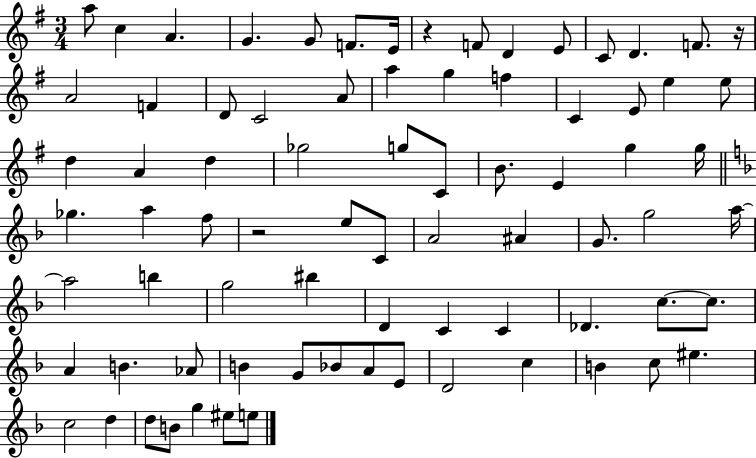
{
  \clef treble
  \numericTimeSignature
  \time 3/4
  \key g \major
  a''8 c''4 a'4. | g'4. g'8 f'8. e'16 | r4 f'8 d'4 e'8 | c'8 d'4. f'8. r16 | \break a'2 f'4 | d'8 c'2 a'8 | a''4 g''4 f''4 | c'4 e'8 e''4 e''8 | \break d''4 a'4 d''4 | ges''2 g''8 c'8 | b'8. e'4 g''4 g''16 | \bar "||" \break \key f \major ges''4. a''4 f''8 | r2 e''8 c'8 | a'2 ais'4 | g'8. g''2 a''16~ | \break a''2 b''4 | g''2 bis''4 | d'4 c'4 c'4 | des'4. c''8.~ c''8. | \break a'4 b'4. aes'8 | b'4 g'8 bes'8 a'8 e'8 | d'2 c''4 | b'4 c''8 eis''4. | \break c''2 d''4 | d''8 b'8 g''4 eis''8 e''8 | \bar "|."
}